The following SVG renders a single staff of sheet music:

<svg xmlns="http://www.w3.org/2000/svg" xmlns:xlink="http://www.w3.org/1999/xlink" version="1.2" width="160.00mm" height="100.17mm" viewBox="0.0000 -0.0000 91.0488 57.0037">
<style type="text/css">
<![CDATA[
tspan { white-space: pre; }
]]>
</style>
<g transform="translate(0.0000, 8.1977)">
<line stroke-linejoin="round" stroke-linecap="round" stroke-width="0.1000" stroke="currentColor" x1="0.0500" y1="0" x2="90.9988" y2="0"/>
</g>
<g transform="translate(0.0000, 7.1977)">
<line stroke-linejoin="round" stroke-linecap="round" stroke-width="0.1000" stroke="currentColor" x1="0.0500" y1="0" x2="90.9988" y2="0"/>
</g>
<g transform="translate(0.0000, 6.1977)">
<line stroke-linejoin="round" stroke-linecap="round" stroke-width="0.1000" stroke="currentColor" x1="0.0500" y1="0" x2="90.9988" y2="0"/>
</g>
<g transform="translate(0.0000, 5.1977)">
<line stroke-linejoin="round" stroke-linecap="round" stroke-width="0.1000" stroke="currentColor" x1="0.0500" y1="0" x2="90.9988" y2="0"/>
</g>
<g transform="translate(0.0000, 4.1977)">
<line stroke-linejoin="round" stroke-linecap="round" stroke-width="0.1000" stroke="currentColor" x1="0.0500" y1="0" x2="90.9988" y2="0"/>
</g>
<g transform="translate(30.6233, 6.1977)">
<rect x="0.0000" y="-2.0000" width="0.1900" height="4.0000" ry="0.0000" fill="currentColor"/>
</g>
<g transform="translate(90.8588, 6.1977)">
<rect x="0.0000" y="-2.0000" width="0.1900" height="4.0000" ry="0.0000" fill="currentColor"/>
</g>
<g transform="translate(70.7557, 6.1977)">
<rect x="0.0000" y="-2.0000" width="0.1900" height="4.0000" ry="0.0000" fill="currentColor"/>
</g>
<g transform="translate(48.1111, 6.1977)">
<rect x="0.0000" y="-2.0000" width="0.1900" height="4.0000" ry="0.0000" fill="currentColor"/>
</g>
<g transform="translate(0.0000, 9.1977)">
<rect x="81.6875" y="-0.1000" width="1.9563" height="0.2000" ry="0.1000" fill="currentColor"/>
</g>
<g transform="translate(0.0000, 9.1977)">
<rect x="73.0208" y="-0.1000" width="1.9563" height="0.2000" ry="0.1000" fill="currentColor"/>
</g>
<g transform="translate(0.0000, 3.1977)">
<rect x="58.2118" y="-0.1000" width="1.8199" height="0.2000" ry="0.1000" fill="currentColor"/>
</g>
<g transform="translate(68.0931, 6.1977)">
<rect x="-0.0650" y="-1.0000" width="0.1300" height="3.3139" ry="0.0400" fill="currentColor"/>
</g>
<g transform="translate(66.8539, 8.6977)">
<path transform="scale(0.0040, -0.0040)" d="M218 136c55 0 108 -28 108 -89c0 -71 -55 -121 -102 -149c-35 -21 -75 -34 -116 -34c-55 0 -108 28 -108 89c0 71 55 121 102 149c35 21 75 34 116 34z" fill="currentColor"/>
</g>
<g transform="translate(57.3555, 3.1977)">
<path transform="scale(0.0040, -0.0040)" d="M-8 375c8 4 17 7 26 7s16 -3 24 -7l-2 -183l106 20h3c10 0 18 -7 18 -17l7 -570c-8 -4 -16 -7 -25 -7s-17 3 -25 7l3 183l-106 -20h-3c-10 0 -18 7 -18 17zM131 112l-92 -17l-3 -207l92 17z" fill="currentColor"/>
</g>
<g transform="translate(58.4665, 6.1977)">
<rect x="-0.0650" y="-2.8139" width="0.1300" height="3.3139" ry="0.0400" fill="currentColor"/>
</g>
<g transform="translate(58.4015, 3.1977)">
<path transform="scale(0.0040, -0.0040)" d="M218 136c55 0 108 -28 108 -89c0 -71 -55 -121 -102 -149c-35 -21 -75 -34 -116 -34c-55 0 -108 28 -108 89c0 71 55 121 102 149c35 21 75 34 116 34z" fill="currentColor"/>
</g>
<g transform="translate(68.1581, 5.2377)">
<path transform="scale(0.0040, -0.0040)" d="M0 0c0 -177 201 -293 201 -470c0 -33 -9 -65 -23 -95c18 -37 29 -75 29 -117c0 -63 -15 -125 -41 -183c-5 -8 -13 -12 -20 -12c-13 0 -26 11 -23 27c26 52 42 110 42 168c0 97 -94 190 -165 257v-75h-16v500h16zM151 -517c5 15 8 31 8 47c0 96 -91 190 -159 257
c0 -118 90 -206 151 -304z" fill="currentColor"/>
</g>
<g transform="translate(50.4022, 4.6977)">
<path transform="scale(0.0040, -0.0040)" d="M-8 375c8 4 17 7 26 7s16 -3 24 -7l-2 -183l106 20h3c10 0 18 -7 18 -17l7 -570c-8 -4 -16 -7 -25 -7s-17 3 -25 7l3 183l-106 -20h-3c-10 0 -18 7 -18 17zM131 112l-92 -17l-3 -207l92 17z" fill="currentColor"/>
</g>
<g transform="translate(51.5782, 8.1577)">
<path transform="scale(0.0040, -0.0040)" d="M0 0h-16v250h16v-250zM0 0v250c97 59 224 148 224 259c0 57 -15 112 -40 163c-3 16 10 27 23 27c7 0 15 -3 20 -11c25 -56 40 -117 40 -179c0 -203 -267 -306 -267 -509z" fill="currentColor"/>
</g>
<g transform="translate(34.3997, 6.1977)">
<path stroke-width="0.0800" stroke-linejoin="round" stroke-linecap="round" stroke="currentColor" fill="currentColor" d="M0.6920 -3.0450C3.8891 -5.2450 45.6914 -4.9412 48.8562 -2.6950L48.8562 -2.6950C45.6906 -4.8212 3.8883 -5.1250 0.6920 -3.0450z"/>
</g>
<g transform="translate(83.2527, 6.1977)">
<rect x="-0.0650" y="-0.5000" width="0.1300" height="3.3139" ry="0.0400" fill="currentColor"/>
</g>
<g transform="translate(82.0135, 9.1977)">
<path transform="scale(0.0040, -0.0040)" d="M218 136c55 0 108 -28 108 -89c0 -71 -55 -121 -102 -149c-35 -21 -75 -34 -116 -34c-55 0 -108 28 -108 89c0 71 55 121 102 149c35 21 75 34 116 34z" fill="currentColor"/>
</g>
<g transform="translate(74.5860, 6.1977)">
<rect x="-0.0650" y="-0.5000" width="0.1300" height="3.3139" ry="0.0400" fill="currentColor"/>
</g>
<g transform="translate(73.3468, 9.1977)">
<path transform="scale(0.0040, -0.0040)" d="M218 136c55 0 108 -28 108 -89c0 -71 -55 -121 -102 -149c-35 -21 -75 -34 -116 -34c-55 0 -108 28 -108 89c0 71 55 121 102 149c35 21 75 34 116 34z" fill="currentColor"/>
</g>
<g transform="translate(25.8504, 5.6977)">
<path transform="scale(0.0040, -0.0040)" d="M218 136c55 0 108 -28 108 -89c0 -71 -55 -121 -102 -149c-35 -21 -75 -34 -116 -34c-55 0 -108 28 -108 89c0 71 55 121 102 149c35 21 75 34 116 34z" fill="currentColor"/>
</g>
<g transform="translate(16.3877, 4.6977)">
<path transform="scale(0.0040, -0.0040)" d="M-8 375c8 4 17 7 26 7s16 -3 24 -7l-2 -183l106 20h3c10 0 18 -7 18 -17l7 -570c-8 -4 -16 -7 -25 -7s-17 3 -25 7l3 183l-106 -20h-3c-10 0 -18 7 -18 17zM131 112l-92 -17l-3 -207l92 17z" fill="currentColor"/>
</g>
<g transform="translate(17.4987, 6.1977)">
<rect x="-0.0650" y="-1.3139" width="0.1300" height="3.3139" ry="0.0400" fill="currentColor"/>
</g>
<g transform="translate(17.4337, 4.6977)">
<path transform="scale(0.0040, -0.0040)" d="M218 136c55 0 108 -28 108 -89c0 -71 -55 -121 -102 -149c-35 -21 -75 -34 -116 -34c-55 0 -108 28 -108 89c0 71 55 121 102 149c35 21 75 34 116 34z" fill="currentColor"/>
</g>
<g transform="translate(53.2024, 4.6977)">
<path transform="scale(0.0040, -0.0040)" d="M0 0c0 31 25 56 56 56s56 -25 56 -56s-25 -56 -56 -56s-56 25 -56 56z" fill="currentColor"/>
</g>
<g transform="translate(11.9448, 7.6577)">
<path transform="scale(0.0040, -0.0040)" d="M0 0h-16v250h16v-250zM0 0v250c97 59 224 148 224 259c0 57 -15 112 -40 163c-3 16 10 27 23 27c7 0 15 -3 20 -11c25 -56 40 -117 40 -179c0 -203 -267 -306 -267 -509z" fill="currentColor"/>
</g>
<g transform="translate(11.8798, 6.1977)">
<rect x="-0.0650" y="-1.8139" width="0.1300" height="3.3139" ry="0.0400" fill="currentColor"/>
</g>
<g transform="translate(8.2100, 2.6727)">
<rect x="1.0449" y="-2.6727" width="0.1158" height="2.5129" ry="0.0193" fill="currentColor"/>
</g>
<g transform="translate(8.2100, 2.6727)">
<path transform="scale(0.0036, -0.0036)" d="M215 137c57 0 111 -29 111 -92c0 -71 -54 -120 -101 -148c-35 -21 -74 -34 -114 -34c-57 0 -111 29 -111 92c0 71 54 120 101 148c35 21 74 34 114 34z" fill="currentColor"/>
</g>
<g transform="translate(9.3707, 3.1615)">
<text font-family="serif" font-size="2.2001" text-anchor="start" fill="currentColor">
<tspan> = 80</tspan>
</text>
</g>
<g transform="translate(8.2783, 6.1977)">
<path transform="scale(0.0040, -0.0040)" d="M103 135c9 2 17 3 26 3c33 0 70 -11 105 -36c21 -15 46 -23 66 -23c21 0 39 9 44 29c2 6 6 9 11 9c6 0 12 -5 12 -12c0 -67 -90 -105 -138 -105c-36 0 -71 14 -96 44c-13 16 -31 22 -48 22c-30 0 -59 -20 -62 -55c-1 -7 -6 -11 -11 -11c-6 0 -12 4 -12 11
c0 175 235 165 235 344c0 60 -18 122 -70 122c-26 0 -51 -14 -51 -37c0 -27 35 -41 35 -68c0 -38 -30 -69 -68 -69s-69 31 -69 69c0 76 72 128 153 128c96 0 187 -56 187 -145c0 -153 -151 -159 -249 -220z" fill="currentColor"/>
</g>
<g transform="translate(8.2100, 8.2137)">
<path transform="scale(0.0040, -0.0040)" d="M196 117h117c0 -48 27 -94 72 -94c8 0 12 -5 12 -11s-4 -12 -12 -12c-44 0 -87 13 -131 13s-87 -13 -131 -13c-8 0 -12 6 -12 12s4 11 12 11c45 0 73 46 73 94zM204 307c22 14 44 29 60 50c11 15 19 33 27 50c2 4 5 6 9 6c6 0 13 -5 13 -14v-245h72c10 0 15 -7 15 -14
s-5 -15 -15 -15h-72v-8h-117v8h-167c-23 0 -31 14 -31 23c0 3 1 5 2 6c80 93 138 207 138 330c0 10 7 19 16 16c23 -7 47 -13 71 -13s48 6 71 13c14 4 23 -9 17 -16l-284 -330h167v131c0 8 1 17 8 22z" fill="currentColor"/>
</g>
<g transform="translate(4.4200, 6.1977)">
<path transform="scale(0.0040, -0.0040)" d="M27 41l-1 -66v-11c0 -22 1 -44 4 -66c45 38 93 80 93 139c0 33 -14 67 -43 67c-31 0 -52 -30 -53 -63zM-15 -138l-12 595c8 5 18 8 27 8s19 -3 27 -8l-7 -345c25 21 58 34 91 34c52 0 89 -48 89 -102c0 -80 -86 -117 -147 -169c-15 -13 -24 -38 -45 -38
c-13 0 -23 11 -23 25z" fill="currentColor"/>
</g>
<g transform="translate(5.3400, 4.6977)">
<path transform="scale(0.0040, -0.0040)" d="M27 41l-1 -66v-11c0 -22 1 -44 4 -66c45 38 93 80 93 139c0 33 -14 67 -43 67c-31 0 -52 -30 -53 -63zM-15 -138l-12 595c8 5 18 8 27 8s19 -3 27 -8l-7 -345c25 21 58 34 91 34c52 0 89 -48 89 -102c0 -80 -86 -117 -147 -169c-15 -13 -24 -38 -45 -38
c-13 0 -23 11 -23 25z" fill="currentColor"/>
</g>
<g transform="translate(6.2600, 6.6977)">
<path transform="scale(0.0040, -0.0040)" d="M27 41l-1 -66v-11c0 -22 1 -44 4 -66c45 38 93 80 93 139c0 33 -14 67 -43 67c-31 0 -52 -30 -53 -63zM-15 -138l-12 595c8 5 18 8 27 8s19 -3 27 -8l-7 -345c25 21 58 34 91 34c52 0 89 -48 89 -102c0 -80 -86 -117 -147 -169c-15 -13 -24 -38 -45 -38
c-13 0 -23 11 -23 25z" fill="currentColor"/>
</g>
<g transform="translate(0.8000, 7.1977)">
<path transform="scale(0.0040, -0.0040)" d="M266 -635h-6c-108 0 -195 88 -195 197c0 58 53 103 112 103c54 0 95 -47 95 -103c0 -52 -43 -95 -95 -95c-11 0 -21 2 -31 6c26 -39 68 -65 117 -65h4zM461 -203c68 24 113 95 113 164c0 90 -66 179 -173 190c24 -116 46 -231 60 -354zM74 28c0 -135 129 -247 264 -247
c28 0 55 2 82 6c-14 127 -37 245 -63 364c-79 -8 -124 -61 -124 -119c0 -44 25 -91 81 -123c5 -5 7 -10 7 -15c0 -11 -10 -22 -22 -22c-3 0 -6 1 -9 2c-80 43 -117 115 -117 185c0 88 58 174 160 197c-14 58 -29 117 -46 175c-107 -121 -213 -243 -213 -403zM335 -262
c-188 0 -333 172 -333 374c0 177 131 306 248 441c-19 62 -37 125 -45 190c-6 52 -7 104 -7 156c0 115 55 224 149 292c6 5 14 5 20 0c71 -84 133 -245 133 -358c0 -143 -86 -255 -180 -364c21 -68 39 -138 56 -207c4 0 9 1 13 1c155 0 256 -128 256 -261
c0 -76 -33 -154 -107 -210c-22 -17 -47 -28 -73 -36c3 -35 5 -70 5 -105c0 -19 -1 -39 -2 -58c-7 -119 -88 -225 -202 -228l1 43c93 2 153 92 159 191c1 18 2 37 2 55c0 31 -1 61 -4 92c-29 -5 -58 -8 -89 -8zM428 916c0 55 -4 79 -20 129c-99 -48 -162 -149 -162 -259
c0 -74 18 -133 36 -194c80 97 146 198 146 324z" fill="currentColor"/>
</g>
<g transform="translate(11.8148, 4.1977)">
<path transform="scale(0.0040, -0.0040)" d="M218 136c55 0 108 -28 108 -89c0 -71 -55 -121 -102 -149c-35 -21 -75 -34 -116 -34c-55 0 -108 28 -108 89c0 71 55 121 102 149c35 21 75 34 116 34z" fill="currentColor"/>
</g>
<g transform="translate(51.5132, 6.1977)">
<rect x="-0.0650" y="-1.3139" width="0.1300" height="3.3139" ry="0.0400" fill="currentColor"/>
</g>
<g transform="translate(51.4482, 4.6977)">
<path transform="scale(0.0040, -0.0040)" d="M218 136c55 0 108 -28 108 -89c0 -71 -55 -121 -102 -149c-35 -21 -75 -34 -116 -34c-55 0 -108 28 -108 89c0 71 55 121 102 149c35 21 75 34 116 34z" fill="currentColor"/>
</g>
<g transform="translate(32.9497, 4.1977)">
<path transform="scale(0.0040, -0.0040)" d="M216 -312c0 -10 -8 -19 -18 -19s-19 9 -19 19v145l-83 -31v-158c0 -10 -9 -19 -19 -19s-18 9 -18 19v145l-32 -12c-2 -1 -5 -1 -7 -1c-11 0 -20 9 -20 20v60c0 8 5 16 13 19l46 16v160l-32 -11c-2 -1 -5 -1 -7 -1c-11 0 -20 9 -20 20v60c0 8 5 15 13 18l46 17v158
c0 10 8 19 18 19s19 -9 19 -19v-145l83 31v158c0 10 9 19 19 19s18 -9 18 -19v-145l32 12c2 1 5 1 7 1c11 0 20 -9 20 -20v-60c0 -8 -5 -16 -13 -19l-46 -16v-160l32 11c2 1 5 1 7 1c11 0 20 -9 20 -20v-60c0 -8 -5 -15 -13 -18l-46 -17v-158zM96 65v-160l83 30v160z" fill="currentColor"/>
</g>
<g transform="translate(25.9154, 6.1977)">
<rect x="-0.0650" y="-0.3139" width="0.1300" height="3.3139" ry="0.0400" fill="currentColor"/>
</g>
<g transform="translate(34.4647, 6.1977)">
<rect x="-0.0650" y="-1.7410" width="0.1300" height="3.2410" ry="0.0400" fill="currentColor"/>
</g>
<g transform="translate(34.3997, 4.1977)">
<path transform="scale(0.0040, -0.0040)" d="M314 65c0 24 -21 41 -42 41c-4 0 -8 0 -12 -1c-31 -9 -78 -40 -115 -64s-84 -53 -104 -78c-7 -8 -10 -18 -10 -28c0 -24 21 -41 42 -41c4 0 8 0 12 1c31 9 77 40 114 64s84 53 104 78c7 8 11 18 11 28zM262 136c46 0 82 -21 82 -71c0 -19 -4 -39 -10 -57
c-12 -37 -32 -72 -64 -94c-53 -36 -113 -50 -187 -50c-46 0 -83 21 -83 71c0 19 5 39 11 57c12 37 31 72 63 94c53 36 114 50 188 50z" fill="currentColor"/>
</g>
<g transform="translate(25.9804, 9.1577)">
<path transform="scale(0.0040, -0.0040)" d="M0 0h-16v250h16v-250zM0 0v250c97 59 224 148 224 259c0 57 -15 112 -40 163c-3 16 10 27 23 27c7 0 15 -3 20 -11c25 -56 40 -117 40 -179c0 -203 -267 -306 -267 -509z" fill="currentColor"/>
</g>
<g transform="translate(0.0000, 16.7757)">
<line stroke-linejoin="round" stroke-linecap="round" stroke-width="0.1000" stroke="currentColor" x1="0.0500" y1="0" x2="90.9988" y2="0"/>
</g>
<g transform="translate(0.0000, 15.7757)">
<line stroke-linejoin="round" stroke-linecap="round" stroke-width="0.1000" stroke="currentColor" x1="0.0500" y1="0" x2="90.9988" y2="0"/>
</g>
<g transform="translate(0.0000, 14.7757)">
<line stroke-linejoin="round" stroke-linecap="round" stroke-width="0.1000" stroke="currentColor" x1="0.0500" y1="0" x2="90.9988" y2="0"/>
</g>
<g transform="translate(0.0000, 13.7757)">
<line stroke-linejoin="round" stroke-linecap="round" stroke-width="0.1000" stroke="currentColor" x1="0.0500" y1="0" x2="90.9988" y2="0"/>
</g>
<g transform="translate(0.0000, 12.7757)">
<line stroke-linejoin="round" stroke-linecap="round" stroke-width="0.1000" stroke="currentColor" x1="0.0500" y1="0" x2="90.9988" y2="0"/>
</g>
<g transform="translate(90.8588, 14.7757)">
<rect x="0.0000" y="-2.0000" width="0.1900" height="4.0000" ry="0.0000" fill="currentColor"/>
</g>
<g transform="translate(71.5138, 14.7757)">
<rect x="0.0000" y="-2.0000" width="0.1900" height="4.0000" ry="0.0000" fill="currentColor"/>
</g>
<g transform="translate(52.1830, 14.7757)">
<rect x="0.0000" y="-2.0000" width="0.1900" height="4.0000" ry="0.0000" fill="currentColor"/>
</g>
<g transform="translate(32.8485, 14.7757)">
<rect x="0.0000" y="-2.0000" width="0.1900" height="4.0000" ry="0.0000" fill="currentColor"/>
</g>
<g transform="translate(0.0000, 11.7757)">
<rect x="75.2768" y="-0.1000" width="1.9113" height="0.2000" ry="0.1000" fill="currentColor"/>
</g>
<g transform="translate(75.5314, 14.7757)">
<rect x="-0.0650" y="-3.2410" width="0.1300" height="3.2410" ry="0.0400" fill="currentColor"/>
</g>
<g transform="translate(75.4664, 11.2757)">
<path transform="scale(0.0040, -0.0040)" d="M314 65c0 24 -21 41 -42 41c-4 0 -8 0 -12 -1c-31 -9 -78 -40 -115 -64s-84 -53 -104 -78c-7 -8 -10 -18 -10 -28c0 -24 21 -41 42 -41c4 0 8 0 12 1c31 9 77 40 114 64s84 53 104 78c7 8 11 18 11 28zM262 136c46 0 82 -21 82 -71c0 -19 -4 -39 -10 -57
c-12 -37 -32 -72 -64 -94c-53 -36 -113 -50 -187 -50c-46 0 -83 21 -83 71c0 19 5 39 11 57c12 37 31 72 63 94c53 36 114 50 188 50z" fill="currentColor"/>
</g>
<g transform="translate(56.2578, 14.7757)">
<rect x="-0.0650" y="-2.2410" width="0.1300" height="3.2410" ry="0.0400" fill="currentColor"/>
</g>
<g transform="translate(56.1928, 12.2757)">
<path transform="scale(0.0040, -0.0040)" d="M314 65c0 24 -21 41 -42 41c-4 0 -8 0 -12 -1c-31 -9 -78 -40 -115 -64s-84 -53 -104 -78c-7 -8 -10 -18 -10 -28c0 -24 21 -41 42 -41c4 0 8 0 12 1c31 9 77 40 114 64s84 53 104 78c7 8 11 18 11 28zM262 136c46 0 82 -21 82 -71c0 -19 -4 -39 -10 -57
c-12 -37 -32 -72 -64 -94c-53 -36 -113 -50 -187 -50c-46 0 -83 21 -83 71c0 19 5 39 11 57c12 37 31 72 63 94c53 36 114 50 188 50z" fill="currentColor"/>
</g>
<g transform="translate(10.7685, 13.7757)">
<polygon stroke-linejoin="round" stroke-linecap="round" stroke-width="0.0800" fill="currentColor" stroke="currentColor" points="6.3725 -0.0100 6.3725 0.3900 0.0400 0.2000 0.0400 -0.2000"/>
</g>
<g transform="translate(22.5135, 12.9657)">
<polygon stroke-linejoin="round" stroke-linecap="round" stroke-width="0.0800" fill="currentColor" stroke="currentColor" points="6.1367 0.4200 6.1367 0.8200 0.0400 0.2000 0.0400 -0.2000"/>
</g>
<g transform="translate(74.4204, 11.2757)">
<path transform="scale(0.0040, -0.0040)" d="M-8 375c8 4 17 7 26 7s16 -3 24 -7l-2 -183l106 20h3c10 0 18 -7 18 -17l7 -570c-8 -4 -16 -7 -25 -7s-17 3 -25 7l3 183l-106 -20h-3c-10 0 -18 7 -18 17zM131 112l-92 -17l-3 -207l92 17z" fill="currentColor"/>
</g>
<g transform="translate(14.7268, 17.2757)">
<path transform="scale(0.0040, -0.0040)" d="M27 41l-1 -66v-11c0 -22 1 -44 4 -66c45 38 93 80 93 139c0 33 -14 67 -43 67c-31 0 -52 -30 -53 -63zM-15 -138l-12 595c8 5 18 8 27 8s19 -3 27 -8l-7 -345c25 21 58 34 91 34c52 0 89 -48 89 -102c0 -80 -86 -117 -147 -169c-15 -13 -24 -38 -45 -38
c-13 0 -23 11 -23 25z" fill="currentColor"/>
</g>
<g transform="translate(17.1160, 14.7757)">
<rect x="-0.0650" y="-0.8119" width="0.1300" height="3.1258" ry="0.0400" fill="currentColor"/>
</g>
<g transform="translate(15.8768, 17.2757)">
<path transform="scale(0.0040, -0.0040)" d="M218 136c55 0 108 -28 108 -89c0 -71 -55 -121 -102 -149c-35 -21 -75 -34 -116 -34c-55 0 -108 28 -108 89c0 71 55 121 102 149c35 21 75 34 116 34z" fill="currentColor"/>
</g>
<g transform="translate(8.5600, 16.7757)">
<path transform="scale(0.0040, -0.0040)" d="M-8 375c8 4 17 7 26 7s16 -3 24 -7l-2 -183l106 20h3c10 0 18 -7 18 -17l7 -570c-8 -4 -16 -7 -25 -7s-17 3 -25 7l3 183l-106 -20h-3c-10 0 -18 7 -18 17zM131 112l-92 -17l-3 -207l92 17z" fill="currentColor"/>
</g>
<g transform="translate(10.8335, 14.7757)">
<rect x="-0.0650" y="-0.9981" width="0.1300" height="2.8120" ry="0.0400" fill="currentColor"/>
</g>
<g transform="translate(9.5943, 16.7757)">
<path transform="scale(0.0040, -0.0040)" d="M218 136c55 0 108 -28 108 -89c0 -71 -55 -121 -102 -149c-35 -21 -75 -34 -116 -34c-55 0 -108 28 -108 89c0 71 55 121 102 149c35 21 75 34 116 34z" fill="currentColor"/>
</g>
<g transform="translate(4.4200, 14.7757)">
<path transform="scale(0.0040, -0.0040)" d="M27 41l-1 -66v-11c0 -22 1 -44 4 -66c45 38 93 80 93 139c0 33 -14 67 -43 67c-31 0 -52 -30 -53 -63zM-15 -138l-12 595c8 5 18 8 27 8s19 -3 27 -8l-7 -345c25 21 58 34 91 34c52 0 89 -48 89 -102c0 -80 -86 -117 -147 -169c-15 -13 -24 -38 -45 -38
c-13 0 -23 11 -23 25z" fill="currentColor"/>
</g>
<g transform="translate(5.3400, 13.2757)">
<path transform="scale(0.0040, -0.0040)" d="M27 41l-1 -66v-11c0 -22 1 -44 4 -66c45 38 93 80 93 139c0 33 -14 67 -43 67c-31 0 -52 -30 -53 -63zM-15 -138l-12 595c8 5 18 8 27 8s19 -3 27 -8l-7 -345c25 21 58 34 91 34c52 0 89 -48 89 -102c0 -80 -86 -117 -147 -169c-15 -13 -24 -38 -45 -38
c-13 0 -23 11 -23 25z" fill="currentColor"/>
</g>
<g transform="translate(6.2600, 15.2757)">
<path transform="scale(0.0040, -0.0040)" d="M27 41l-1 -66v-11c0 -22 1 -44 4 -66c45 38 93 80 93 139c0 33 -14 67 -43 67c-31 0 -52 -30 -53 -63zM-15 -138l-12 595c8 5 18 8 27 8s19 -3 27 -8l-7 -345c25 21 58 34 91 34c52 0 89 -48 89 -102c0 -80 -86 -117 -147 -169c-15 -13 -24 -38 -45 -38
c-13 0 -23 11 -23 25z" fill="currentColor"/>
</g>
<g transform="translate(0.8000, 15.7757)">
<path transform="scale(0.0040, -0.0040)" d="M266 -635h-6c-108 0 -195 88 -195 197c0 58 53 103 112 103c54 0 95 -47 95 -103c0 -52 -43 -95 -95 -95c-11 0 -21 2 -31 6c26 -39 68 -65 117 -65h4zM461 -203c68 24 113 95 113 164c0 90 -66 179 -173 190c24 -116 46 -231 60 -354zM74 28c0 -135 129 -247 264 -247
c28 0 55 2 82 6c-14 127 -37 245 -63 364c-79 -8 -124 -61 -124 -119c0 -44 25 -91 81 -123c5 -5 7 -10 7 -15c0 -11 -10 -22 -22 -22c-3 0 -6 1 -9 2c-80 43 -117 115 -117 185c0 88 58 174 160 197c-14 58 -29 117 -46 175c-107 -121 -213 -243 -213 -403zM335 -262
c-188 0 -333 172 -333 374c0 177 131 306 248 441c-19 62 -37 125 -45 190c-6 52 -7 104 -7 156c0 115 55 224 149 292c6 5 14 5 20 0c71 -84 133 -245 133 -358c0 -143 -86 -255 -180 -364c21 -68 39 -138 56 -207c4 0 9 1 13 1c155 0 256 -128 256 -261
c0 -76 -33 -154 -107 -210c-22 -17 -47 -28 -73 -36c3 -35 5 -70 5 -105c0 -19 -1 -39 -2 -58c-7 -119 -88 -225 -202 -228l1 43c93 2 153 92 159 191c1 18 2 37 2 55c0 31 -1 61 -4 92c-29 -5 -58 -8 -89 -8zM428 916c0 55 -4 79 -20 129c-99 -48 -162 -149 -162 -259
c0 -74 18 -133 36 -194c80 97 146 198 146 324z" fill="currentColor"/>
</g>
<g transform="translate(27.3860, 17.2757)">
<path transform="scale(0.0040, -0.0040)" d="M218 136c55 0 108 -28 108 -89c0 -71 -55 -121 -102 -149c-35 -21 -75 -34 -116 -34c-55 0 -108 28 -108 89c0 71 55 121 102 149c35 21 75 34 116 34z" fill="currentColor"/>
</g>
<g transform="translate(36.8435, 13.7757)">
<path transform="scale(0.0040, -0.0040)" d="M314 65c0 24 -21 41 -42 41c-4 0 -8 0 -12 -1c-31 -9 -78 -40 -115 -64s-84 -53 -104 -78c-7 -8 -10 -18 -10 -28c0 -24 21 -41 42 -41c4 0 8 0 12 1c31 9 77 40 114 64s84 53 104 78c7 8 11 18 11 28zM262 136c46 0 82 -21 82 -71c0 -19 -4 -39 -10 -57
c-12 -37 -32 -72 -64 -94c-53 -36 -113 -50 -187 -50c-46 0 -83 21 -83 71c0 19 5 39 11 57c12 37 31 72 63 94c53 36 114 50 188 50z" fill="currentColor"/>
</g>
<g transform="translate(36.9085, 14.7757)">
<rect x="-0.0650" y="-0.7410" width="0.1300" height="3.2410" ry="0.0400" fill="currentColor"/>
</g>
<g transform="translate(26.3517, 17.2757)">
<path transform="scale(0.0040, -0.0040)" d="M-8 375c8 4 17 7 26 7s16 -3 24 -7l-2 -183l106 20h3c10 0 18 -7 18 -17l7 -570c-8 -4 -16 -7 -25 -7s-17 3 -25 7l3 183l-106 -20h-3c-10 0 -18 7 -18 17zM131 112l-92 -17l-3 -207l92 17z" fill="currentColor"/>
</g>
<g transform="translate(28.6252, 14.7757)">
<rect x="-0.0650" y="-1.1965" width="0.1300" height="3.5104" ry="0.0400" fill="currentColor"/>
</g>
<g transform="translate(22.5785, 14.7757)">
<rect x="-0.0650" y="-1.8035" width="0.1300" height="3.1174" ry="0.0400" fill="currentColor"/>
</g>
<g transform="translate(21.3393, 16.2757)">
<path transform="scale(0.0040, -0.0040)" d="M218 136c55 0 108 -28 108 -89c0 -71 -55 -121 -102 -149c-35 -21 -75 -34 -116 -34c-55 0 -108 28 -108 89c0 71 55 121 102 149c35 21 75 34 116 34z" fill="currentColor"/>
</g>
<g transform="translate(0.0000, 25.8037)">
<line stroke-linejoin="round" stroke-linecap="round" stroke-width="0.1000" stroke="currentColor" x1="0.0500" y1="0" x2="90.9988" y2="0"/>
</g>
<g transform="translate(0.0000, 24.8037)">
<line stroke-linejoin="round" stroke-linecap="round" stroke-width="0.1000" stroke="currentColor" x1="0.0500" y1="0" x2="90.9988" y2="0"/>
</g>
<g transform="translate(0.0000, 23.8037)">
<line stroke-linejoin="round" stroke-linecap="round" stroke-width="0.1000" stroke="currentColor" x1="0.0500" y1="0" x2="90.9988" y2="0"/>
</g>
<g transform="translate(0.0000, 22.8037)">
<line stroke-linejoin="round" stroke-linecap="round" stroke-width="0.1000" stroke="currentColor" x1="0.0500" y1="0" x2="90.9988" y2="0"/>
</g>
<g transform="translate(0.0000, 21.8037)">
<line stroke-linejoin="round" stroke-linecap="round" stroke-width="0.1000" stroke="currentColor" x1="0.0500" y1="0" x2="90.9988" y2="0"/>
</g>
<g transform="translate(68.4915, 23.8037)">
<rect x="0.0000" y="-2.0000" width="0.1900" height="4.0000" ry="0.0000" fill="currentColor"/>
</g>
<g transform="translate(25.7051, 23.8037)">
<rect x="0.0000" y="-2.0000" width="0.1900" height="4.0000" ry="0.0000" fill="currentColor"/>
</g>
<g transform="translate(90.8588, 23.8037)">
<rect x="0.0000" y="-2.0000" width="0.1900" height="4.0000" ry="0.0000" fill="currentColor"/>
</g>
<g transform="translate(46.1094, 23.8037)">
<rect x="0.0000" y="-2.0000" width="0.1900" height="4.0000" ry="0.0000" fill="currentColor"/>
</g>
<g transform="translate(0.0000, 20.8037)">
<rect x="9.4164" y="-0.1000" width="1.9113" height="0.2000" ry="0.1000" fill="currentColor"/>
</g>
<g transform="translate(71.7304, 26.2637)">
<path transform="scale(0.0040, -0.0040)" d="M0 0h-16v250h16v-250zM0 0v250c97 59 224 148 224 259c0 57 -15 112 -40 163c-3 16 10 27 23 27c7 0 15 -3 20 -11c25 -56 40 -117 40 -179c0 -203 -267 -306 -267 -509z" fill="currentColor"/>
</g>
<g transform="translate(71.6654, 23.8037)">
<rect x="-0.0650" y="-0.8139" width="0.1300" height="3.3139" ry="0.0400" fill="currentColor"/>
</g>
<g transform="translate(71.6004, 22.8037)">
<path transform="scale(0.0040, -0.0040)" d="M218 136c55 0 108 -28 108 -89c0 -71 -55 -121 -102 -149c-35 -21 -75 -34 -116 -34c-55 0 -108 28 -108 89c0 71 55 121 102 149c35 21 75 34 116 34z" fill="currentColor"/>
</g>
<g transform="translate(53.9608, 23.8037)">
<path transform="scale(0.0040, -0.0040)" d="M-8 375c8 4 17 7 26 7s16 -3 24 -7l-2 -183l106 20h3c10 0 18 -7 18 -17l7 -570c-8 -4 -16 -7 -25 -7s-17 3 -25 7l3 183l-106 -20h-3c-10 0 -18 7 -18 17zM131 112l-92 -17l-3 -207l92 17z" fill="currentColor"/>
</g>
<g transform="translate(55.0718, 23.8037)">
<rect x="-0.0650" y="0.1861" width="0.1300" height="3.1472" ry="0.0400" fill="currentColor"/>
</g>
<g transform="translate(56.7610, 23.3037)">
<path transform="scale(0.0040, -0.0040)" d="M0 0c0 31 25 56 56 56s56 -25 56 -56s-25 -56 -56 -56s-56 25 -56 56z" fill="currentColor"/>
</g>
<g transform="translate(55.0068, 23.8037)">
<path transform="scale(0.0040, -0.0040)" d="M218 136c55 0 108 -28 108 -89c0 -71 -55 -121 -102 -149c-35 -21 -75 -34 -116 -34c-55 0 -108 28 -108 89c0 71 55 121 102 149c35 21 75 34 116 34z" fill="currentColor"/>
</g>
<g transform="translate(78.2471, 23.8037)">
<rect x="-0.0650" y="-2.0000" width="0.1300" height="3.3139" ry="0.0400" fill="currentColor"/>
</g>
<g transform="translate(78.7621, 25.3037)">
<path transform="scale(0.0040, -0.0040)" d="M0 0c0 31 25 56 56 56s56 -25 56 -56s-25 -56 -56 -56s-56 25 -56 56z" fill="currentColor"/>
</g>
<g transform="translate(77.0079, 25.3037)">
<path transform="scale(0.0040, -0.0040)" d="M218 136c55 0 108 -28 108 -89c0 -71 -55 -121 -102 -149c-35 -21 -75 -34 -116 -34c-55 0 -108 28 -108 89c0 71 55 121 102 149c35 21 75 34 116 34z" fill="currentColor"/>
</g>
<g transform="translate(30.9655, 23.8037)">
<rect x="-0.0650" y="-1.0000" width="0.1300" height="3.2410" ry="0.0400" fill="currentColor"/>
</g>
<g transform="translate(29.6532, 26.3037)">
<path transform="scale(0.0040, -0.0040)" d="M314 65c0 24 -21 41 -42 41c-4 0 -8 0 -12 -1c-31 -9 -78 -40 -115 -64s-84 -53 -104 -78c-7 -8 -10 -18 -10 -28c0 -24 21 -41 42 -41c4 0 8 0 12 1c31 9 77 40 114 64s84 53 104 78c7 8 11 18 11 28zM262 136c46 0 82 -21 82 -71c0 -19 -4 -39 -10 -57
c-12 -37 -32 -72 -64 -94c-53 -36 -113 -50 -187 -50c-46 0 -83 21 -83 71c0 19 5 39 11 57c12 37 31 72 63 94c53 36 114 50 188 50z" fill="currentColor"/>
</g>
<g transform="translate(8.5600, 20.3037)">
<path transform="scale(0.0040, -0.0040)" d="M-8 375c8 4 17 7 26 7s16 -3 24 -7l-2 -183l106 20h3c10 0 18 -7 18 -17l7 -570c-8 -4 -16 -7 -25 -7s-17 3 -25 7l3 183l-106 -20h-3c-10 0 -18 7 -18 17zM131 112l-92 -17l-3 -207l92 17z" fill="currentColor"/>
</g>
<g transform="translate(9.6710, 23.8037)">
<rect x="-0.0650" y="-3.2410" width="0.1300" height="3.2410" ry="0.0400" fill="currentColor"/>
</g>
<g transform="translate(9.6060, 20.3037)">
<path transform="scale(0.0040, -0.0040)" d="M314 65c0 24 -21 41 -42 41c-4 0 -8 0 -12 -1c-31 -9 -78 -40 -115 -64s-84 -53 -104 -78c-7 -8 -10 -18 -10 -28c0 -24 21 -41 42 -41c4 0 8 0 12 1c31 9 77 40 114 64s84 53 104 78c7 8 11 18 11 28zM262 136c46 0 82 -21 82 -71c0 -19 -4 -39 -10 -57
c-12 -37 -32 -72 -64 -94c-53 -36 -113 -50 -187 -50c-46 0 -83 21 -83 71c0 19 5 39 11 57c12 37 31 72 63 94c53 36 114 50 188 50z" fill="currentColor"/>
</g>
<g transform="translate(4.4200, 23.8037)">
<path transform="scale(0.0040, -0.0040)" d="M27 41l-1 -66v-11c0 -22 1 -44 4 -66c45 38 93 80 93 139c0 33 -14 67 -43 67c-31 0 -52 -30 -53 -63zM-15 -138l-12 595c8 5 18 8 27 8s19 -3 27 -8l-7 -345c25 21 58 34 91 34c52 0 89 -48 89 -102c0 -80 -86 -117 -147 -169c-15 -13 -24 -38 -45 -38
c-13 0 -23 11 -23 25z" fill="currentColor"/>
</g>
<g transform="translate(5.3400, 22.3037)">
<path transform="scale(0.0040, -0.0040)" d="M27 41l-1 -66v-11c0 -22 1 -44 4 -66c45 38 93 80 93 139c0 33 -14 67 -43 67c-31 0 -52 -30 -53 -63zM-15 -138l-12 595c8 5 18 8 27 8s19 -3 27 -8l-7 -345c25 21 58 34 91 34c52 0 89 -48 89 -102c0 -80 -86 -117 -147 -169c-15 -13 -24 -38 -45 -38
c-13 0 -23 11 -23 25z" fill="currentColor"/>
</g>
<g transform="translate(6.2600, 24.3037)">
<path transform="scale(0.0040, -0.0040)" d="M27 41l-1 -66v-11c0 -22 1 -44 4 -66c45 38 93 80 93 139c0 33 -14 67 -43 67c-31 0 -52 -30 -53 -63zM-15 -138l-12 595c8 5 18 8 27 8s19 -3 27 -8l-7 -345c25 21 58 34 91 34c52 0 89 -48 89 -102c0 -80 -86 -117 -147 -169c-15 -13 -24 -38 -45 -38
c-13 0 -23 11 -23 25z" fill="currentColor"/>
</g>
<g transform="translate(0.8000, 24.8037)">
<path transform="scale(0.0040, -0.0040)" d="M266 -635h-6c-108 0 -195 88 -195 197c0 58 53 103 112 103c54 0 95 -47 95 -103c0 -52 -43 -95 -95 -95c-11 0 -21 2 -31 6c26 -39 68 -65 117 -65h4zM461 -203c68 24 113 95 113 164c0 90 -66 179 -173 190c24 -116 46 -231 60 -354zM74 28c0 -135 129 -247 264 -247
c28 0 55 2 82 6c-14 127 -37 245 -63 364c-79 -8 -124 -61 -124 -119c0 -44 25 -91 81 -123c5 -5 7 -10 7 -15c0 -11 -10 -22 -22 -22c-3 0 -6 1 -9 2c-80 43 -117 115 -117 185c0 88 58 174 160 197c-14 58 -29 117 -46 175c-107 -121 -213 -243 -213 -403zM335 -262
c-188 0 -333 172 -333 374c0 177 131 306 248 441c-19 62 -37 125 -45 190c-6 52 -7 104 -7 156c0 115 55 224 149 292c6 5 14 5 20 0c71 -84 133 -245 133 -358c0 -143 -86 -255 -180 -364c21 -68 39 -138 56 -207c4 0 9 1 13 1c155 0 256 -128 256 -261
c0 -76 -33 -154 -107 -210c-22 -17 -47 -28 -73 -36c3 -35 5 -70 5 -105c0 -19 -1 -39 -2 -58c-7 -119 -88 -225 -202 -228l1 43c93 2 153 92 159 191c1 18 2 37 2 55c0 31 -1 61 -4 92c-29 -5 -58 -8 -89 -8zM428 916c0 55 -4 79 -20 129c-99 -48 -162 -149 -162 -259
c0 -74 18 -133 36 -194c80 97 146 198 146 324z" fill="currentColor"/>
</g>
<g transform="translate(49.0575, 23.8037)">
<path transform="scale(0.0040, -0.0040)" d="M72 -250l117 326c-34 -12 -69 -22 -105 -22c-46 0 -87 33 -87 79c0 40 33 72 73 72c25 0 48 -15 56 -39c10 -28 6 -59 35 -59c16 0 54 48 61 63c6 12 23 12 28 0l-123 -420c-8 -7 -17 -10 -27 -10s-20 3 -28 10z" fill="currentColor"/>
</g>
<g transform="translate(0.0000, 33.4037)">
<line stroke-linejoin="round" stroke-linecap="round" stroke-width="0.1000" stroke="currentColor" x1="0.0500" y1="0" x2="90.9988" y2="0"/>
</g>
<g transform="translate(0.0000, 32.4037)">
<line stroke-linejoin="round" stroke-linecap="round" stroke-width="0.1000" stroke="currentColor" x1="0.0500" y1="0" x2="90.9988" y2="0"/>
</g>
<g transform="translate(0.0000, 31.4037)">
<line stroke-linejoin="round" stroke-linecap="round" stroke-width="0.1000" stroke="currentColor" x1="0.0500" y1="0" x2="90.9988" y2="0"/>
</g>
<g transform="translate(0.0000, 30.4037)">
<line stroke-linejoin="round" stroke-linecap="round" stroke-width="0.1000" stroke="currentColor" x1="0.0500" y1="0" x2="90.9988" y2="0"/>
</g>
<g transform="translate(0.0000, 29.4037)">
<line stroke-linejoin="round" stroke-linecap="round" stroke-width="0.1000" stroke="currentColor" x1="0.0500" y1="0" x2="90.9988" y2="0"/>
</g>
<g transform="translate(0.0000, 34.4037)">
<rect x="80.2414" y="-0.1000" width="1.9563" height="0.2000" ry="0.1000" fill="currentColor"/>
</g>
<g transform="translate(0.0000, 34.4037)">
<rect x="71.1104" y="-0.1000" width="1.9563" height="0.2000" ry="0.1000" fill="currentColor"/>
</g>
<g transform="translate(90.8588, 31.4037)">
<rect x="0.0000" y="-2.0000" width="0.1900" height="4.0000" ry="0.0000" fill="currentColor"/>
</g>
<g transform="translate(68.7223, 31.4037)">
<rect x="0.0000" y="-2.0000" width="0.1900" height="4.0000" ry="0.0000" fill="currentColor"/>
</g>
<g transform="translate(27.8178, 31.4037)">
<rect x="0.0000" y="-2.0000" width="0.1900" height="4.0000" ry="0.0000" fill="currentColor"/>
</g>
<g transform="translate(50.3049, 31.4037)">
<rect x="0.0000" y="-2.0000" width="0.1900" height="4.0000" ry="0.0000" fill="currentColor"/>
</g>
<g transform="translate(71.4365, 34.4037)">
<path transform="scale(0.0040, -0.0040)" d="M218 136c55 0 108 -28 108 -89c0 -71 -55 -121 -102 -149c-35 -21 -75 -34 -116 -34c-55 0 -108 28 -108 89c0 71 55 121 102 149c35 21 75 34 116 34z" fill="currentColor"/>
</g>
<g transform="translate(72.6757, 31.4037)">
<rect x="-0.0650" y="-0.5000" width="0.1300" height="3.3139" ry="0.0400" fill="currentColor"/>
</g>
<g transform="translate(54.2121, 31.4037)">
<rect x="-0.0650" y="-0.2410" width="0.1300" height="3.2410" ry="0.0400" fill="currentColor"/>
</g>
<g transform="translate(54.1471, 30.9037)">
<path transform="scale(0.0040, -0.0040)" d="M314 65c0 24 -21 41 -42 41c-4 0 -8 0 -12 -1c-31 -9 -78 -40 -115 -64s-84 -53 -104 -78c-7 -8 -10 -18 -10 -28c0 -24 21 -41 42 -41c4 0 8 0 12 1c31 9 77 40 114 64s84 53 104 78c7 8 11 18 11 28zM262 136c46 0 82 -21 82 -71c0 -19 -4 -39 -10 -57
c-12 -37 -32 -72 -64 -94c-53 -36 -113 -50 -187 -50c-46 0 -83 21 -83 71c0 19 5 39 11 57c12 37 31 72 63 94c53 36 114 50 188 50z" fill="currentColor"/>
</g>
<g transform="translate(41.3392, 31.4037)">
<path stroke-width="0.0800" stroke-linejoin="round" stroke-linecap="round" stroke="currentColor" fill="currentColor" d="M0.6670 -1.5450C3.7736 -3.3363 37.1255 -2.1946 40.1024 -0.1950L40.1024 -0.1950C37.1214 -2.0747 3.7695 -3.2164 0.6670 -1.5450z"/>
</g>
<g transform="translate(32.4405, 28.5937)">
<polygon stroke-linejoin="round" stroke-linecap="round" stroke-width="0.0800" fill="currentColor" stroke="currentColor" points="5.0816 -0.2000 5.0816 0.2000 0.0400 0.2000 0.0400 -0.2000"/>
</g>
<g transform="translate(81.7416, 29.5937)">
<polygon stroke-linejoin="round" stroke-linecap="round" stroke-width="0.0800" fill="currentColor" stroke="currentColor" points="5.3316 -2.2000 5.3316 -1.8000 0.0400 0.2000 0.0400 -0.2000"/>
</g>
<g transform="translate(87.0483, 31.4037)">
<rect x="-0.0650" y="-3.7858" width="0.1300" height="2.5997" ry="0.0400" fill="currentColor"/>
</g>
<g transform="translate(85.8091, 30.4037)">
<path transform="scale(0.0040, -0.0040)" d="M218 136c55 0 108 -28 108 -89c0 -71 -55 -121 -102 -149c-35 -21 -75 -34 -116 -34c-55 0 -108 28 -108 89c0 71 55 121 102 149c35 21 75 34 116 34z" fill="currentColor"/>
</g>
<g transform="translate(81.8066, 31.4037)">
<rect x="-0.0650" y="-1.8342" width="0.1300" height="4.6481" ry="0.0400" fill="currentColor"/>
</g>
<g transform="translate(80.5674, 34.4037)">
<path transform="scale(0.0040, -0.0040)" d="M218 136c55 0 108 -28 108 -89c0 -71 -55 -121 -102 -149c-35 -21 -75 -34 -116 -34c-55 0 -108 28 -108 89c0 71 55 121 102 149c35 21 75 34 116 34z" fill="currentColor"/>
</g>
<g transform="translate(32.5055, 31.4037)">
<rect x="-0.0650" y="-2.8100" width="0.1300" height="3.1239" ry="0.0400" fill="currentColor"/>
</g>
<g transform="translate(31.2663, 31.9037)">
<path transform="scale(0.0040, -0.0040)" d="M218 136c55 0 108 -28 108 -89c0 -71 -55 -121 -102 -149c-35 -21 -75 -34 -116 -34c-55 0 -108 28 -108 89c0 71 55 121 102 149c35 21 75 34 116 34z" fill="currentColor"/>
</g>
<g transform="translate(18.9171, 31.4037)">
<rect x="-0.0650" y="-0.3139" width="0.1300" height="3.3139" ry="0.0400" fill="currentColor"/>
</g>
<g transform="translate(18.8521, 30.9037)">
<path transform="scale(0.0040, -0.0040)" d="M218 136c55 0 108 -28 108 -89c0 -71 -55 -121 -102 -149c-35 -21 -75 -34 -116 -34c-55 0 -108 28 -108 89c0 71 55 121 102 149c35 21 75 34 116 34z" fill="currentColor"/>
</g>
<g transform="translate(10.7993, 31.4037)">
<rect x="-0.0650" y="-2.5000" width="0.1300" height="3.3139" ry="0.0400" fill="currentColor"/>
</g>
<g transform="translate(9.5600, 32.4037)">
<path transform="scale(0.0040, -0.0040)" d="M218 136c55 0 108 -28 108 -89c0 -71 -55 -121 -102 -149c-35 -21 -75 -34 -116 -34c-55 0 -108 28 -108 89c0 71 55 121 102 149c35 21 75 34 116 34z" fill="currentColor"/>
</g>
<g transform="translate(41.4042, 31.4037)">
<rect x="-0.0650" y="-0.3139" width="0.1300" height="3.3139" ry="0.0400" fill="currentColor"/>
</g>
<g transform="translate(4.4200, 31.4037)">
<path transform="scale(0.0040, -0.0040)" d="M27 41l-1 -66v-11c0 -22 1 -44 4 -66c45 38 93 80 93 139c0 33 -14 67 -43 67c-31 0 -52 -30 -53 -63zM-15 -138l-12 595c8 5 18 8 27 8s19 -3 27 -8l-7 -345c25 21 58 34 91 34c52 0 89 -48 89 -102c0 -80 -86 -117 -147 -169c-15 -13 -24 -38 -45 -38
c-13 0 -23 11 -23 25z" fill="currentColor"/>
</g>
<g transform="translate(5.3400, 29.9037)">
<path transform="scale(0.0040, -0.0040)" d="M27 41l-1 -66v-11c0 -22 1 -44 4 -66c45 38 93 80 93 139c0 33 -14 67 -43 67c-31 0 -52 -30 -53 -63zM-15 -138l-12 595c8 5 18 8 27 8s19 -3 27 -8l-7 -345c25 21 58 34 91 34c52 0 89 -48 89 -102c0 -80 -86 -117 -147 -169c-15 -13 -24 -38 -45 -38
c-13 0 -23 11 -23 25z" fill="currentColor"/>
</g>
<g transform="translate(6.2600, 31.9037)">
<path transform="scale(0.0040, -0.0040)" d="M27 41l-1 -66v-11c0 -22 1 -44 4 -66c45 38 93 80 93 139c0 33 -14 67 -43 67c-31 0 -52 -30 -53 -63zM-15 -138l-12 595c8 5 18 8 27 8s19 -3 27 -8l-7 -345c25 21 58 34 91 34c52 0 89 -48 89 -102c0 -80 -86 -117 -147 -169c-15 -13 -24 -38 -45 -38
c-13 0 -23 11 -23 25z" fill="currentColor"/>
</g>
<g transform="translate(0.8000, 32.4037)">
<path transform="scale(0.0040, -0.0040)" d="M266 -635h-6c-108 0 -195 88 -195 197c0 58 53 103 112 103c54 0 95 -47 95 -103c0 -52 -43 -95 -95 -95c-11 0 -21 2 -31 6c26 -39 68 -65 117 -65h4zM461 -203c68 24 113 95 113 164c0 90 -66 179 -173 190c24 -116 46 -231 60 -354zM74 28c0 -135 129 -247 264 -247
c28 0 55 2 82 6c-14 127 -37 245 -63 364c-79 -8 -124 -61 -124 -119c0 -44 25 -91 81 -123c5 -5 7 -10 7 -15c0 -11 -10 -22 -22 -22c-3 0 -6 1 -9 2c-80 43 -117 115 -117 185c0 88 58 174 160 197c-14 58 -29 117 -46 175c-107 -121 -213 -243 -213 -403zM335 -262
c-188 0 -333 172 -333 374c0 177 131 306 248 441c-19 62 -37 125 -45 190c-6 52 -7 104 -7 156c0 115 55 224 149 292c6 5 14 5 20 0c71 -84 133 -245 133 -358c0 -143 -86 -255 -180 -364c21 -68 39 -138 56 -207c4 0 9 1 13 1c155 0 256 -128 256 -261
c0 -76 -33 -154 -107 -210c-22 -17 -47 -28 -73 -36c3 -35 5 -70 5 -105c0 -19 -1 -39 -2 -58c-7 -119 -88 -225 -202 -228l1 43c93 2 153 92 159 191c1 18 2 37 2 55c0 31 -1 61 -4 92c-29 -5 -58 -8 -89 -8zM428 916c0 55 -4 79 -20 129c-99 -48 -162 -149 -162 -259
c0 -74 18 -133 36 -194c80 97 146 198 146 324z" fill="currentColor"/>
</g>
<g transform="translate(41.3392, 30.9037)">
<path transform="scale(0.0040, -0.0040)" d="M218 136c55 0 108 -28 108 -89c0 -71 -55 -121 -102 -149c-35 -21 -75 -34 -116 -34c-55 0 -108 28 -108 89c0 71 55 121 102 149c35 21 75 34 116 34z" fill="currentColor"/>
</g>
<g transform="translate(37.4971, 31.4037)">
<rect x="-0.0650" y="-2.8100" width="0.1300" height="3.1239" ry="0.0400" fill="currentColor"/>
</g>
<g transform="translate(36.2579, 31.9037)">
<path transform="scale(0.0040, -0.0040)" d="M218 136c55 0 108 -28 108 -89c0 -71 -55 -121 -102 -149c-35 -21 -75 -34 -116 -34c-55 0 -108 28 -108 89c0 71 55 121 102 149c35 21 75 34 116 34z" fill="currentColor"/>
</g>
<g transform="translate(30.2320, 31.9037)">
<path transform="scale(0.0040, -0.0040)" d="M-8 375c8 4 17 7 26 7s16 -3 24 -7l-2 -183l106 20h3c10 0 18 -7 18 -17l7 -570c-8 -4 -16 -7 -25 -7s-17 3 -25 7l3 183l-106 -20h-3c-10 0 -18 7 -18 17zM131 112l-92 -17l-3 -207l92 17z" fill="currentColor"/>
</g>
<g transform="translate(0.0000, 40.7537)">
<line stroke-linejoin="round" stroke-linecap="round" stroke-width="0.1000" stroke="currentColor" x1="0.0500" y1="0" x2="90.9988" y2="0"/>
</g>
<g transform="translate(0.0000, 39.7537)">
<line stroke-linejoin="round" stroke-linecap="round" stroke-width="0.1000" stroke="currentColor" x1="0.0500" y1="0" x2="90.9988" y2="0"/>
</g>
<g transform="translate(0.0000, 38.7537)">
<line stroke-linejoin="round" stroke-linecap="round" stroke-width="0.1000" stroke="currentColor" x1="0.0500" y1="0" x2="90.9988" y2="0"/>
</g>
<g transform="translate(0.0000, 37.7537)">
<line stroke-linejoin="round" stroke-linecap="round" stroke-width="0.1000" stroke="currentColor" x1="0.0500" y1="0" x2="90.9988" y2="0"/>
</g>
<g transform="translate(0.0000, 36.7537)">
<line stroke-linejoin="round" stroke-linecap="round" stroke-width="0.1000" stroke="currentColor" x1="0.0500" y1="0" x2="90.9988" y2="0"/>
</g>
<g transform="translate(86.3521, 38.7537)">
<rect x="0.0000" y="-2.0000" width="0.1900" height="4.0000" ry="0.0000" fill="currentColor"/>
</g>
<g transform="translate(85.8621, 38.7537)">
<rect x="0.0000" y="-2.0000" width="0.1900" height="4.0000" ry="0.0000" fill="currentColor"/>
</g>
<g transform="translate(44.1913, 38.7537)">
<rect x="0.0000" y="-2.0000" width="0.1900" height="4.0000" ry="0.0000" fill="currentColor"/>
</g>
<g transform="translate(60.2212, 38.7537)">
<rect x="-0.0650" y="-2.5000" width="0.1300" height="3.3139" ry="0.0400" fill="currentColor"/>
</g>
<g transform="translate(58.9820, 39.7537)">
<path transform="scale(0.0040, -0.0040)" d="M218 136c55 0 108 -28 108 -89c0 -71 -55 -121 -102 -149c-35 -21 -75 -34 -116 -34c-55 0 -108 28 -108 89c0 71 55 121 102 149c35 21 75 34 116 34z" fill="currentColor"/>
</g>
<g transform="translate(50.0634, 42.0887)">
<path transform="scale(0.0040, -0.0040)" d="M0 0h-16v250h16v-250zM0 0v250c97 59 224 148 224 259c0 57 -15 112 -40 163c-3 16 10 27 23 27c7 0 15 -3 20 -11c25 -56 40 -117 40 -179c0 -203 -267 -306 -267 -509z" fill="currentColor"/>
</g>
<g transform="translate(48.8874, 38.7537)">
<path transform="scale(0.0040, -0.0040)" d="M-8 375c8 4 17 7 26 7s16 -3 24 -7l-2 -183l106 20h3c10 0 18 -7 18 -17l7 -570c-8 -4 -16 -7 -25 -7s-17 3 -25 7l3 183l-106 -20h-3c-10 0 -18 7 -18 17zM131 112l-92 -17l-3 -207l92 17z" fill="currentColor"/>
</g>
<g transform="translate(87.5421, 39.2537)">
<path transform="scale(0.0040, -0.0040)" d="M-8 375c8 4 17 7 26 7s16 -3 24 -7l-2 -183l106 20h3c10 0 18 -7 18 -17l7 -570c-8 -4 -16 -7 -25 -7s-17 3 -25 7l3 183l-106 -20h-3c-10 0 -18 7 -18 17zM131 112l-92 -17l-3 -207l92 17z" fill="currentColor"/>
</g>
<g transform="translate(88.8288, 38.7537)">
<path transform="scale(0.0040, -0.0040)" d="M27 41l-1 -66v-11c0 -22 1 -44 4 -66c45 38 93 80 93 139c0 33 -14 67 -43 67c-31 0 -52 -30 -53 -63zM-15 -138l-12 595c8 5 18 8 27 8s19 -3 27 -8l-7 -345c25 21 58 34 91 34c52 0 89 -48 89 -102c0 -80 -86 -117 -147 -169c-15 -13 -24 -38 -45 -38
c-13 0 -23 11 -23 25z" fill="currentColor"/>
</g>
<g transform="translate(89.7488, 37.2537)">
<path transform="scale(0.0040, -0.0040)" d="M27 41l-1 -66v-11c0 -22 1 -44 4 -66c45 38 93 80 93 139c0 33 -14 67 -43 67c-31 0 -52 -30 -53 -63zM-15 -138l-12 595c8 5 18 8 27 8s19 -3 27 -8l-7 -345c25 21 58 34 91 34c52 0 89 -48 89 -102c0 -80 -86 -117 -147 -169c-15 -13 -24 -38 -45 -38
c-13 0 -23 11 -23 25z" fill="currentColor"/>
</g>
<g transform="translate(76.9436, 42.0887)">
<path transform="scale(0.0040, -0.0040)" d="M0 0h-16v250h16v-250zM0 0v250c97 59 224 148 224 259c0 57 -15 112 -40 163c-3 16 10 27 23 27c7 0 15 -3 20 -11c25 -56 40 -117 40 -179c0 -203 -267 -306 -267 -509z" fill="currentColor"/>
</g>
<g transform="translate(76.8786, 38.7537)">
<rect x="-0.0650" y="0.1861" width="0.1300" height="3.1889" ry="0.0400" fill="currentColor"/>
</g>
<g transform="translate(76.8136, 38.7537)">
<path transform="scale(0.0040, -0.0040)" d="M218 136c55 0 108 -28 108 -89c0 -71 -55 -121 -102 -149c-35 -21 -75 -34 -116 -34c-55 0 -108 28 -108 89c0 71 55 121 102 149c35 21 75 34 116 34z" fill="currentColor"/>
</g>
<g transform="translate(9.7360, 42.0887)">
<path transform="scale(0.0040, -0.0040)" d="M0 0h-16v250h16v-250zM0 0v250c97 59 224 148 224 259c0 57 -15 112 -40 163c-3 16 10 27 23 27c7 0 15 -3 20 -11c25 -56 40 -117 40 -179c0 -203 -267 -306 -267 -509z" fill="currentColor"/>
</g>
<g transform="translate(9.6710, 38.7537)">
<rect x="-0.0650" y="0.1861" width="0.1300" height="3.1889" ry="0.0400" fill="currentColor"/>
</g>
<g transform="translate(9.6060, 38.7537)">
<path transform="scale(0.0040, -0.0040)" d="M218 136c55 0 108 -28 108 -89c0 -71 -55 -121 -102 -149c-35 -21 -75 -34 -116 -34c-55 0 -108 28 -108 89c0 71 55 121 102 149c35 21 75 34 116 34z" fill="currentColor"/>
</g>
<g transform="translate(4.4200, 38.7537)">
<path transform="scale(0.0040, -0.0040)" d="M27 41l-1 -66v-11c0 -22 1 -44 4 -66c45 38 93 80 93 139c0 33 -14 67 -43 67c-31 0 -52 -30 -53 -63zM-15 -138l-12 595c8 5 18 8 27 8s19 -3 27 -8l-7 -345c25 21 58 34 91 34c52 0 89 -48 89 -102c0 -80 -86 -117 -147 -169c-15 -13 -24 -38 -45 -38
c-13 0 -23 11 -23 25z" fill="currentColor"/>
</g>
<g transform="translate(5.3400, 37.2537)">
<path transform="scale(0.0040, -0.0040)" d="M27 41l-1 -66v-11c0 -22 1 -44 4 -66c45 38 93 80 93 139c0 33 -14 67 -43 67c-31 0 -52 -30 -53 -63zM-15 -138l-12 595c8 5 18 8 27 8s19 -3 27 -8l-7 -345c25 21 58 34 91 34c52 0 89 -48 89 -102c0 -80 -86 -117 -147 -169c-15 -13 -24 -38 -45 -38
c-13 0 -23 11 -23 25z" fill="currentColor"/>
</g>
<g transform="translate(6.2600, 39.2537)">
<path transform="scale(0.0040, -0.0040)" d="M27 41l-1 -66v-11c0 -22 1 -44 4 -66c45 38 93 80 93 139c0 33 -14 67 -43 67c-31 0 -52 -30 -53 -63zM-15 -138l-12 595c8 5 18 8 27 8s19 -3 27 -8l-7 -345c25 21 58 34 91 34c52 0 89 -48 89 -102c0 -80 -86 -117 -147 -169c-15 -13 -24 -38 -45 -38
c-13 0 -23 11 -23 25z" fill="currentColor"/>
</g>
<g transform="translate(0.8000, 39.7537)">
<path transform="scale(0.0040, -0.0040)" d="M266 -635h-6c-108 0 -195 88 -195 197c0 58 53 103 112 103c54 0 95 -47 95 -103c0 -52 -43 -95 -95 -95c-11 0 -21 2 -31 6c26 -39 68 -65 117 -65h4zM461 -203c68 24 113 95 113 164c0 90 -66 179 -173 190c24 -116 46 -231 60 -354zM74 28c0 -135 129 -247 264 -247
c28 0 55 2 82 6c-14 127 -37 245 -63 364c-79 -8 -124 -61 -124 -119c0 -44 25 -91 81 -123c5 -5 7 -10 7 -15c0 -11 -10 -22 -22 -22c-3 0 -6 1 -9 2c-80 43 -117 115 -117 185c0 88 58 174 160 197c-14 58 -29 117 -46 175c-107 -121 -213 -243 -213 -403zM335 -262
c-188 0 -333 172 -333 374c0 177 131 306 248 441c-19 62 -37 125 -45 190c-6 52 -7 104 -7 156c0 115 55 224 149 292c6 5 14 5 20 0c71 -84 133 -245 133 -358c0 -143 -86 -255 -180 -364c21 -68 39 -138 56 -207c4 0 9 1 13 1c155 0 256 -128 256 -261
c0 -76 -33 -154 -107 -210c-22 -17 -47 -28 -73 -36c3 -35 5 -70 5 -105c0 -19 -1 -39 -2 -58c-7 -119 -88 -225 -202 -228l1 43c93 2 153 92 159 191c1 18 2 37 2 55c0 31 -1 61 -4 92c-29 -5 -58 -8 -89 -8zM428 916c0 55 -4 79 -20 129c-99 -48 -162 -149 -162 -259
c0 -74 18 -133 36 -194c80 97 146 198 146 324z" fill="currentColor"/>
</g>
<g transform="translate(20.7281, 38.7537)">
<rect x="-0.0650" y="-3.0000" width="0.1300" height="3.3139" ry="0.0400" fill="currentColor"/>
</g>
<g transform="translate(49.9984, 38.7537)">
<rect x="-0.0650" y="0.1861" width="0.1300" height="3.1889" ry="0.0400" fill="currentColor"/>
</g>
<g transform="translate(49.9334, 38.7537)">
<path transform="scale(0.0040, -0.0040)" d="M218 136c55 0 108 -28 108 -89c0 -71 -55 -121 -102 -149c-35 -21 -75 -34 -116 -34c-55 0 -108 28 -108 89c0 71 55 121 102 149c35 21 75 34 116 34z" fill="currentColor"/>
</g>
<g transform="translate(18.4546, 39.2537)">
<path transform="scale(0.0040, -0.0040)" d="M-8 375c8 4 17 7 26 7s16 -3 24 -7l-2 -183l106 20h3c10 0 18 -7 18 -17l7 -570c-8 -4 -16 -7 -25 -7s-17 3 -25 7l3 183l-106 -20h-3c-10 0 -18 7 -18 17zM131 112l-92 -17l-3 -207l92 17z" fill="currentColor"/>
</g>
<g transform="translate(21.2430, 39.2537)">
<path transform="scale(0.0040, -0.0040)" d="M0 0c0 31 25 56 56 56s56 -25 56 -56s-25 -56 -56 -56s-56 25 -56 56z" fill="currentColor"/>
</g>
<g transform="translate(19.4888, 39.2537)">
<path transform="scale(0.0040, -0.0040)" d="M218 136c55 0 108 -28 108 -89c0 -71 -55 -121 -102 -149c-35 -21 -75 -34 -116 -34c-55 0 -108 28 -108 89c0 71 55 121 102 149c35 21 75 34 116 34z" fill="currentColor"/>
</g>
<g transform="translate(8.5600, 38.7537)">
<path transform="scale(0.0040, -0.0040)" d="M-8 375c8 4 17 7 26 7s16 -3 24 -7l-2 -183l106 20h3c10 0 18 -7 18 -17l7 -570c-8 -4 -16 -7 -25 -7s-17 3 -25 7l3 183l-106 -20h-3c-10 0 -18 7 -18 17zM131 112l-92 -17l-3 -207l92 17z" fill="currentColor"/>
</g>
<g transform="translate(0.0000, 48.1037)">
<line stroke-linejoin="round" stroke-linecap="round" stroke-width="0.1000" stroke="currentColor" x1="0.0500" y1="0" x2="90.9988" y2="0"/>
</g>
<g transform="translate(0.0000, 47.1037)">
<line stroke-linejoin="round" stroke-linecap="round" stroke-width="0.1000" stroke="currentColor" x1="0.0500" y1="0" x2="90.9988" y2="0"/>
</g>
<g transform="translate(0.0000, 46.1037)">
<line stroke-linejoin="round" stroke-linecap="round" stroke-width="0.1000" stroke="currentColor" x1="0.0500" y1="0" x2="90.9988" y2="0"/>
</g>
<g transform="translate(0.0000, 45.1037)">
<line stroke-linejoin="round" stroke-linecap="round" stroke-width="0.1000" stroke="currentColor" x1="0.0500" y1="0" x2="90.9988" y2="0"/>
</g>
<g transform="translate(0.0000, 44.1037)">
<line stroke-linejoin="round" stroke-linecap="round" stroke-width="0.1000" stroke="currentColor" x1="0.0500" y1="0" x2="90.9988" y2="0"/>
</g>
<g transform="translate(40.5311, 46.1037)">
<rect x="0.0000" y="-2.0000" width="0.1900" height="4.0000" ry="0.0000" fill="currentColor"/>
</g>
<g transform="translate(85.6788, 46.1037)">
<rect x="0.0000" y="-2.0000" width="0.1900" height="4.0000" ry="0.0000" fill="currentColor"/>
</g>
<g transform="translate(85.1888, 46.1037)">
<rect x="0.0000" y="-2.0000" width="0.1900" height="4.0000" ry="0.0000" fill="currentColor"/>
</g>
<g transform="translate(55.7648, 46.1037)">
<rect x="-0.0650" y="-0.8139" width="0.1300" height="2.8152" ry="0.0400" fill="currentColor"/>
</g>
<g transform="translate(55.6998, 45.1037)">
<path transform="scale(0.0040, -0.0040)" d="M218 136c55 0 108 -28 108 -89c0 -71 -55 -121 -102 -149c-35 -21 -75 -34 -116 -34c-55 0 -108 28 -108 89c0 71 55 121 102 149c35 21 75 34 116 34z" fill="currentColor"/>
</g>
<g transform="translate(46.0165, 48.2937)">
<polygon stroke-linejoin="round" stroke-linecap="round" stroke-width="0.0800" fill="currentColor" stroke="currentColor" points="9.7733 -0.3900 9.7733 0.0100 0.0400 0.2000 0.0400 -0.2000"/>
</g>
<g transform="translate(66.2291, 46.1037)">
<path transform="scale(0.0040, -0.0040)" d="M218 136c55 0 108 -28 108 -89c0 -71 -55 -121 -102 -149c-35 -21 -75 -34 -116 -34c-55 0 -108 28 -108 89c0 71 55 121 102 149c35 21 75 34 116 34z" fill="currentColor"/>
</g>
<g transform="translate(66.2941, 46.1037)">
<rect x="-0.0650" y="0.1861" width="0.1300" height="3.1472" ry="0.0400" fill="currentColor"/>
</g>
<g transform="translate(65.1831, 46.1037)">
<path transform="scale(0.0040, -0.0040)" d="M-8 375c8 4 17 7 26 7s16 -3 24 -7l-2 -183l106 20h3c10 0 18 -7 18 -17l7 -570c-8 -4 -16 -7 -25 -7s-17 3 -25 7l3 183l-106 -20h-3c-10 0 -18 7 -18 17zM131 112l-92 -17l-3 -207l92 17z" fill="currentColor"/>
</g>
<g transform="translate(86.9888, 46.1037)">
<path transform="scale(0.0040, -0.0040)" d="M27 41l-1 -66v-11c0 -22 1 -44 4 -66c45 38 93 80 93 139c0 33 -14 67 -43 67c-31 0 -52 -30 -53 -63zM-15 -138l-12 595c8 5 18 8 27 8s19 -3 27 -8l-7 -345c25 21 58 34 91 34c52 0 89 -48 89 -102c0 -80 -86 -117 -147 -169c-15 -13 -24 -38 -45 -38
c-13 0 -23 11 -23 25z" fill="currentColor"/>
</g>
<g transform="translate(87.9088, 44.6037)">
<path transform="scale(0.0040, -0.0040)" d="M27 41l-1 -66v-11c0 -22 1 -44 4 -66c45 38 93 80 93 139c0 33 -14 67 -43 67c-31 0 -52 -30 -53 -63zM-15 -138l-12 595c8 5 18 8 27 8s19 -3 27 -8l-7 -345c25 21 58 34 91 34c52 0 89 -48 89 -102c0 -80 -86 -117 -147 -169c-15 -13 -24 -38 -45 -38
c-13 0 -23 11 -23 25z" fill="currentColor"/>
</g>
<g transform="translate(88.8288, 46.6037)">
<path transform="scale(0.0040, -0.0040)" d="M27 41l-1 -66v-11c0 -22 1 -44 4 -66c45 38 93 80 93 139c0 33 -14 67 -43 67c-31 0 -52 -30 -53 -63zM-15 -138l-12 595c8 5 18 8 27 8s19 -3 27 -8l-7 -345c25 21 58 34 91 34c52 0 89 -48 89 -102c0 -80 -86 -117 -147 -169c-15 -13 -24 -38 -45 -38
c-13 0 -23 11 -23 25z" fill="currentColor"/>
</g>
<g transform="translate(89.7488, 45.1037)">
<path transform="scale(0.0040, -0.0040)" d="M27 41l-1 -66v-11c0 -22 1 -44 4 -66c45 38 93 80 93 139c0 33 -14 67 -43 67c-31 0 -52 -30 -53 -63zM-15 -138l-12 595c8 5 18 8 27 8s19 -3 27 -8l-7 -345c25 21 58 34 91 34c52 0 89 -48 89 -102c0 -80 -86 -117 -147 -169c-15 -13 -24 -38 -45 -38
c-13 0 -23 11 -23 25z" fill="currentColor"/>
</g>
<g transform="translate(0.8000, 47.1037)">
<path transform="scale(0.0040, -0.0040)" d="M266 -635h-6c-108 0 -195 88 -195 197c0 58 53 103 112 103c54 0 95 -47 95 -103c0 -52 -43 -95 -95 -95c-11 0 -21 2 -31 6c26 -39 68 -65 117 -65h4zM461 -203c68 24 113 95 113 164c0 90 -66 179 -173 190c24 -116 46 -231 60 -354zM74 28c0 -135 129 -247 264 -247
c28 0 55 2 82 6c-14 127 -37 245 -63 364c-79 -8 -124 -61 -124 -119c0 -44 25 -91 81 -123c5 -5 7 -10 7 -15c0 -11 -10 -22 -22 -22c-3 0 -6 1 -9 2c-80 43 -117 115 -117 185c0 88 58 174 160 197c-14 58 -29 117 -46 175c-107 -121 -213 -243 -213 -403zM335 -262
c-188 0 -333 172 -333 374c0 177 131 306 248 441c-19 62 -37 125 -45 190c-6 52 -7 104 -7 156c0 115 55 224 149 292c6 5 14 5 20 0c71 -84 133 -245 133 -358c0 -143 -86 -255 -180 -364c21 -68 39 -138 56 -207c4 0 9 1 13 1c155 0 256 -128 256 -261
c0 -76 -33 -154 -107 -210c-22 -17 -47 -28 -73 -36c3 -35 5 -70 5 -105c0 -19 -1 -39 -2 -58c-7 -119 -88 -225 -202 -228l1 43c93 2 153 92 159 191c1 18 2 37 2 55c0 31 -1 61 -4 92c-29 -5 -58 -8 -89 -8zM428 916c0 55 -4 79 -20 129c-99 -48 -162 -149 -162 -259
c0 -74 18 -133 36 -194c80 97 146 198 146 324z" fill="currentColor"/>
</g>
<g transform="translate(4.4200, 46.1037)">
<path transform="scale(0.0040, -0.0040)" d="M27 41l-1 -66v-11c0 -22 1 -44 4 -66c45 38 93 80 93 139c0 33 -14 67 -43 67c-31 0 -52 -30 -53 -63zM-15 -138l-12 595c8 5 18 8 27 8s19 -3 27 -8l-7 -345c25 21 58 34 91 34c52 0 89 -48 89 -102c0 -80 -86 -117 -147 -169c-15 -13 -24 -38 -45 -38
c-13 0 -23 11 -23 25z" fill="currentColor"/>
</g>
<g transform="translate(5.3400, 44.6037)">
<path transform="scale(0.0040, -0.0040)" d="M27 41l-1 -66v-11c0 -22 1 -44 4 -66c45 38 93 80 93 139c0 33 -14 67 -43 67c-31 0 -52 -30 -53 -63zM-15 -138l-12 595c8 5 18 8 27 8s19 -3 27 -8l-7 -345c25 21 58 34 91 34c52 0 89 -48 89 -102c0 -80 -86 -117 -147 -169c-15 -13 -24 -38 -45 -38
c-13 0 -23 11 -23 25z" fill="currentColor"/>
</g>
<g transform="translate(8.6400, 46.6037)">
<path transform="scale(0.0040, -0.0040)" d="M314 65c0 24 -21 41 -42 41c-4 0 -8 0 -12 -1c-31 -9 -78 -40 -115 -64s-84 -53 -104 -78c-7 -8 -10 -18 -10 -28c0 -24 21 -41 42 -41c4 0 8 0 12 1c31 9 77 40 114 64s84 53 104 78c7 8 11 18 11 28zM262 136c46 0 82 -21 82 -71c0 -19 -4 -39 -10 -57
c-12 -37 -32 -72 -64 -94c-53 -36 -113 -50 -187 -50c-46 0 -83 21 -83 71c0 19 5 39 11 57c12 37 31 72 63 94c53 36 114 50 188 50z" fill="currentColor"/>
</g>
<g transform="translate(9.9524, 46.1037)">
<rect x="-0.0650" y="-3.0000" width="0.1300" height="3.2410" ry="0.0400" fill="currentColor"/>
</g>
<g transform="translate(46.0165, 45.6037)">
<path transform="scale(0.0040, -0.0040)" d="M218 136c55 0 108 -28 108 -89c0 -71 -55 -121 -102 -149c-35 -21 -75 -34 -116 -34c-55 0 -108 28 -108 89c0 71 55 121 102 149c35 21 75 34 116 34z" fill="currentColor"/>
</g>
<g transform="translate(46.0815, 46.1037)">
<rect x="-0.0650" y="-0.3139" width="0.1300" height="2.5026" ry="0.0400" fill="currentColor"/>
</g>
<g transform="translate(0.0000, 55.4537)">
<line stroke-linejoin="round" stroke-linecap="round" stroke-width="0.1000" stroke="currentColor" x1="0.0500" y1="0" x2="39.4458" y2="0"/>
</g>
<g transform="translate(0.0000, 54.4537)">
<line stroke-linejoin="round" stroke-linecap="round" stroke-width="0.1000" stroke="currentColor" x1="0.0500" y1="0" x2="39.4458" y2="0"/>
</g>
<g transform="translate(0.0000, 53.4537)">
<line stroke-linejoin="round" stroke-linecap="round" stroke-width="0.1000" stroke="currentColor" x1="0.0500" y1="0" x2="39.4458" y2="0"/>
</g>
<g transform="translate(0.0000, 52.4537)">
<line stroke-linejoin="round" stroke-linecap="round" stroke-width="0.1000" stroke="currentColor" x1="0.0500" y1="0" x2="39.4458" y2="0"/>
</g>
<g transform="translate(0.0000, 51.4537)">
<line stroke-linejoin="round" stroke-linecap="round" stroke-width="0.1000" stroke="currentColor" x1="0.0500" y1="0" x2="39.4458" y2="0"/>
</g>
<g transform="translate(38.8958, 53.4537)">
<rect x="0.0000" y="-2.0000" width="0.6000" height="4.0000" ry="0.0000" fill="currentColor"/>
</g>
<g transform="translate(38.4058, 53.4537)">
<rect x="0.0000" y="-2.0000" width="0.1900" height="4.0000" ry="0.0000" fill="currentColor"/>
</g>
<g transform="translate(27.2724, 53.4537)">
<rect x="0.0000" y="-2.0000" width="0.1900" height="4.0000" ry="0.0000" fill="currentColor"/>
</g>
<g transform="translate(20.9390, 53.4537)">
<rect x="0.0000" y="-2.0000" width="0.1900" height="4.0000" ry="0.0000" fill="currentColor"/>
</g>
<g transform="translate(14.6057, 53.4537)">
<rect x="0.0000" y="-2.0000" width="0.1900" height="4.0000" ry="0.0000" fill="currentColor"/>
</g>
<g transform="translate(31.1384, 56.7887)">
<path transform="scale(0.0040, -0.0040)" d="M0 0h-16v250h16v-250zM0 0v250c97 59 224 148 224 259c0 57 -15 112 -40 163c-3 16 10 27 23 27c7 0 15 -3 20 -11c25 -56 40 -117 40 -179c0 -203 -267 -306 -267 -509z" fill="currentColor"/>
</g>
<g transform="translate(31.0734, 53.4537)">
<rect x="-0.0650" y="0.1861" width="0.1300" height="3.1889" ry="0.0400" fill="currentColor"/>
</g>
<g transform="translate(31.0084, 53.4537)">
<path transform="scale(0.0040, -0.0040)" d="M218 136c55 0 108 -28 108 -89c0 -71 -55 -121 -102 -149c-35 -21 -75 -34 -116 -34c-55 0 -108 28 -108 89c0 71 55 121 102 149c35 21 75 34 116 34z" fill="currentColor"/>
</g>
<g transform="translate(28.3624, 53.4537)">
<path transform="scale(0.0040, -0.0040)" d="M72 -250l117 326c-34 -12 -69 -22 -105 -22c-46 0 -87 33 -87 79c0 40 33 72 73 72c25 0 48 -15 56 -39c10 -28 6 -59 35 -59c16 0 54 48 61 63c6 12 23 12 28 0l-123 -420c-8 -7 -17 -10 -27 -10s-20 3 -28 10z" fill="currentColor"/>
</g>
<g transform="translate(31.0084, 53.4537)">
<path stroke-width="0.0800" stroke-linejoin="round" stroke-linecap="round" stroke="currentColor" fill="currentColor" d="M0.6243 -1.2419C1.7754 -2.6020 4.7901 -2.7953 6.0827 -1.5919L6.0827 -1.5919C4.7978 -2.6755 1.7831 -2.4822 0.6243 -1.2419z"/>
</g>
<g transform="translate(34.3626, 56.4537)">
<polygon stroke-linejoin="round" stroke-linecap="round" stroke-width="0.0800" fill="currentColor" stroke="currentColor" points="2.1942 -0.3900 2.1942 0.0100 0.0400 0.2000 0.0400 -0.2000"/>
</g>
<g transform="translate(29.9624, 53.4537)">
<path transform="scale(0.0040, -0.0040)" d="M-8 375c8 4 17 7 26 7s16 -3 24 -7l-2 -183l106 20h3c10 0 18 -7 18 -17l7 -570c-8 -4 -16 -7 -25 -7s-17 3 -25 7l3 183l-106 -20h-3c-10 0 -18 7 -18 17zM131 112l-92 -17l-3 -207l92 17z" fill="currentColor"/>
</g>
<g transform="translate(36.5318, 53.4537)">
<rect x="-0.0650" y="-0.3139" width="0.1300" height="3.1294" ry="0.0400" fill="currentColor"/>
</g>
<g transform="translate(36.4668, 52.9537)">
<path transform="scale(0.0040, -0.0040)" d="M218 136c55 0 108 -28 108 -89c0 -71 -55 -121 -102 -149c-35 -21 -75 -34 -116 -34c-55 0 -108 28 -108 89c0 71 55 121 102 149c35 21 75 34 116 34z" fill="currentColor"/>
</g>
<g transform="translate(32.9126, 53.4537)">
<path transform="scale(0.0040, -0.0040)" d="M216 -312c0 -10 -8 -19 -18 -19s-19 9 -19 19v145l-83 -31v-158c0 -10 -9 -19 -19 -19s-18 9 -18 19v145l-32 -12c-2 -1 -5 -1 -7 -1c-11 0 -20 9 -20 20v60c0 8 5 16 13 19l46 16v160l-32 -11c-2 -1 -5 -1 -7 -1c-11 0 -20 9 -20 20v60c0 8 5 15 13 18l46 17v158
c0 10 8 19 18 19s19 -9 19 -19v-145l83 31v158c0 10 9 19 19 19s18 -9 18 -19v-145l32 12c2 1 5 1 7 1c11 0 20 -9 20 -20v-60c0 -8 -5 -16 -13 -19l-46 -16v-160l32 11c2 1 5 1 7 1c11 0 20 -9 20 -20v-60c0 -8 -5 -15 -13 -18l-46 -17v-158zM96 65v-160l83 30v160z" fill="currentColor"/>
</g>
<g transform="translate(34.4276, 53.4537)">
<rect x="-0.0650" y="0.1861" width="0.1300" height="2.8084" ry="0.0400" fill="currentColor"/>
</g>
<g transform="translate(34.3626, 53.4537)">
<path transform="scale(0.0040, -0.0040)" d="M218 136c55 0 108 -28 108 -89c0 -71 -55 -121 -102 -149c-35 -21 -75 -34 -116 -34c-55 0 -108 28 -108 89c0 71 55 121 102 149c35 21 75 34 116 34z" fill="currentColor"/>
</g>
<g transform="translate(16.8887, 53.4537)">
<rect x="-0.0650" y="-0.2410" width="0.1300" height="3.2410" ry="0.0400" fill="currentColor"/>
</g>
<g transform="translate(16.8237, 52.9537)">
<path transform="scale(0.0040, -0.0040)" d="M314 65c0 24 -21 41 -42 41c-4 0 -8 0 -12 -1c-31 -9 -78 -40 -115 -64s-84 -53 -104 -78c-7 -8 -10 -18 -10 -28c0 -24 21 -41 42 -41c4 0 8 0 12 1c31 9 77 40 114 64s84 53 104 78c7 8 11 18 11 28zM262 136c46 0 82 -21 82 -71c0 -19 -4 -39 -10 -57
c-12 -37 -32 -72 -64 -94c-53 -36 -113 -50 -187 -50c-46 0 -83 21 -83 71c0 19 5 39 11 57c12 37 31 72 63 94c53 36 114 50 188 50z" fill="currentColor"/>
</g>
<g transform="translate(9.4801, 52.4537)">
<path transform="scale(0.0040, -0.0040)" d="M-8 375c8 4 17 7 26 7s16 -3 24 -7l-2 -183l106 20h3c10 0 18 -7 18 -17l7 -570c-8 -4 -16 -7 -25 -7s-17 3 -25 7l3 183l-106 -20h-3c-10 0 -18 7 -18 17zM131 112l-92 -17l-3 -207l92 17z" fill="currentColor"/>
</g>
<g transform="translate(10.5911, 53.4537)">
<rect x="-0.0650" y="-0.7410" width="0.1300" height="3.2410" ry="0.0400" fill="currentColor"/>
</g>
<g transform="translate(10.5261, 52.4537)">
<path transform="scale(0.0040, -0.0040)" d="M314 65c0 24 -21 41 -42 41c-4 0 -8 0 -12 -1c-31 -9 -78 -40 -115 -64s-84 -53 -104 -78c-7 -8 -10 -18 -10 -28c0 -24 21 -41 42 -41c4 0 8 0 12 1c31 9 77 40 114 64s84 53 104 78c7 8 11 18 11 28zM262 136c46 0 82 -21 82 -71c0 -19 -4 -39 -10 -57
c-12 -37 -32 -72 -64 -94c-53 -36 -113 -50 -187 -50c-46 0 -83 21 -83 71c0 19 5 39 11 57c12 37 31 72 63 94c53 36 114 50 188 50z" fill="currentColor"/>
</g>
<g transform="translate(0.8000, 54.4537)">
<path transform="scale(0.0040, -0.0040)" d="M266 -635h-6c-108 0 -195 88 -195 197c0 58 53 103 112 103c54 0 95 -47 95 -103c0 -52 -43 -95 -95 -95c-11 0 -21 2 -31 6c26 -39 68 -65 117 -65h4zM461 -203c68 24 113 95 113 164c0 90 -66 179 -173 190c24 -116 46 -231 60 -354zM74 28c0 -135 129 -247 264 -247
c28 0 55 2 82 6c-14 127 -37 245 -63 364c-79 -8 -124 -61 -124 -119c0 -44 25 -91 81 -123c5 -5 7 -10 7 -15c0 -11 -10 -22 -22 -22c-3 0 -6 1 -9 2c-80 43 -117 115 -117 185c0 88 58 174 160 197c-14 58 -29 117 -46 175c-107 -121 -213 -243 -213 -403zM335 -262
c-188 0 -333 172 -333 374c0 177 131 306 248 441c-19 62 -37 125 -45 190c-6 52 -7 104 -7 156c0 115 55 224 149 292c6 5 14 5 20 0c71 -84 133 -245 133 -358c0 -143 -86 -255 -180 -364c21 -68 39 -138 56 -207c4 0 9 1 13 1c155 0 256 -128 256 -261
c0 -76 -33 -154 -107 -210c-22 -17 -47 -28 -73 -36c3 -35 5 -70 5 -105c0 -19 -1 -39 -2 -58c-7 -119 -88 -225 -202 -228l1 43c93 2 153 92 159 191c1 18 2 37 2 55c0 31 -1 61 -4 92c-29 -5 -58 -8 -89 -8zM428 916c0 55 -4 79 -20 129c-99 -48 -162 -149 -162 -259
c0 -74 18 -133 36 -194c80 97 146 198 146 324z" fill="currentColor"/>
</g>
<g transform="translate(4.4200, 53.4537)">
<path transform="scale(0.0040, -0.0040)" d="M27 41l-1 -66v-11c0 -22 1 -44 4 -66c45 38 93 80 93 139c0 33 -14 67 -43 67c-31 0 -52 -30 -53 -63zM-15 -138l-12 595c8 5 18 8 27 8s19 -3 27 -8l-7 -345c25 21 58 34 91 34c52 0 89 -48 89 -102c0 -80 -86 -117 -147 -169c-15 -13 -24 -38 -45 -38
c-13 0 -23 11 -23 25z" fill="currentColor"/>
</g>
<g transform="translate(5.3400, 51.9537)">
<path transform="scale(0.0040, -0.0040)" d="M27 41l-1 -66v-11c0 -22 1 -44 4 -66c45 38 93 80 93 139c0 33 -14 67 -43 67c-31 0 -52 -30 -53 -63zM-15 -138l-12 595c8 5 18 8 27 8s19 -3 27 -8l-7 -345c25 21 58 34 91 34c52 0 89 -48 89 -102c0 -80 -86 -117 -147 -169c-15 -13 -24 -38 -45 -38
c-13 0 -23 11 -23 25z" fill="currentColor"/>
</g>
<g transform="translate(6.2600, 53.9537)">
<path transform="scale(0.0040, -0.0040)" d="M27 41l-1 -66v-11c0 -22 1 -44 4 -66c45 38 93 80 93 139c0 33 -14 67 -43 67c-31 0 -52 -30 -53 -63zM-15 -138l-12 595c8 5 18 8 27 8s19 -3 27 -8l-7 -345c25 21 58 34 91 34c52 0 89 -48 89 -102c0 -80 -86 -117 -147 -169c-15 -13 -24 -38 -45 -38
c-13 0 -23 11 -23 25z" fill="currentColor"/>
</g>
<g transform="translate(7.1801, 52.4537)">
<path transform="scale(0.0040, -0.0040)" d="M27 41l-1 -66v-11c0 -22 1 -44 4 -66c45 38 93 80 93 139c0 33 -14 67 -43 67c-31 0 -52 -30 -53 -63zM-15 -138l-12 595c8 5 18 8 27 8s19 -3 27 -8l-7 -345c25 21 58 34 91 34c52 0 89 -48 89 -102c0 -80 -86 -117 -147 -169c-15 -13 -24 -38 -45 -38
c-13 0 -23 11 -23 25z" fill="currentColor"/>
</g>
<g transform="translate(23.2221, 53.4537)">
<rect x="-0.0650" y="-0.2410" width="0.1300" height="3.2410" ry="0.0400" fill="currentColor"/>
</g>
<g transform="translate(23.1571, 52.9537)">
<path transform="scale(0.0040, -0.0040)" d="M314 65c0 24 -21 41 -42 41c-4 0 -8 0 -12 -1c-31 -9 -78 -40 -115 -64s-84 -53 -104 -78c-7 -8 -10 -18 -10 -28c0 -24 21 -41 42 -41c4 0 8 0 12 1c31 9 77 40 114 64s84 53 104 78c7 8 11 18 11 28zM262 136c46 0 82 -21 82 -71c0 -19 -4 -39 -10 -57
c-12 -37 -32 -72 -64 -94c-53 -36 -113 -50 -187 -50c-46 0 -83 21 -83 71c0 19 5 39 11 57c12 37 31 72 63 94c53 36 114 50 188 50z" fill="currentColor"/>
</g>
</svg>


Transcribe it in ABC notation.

X:1
T:
M:2/4
L:1/8
Q:1/4=80
K:Eb
f =e2 c | (^f4 | =e3/2 =a2 D/2 | C2 C2) |
=E _D F =D | d4 | g4 | =b4 |
=b4 | D4 | z =B3 | d F3 |
G2 c2 | =A =A (c2 | c4 | C2 C) d |
=B =A3 | =B G2 =B ||
K:Bb
A4 | c d =B2 ||
K:Fm
=d4 | c4 | c4 | z (=B ^B c) |]